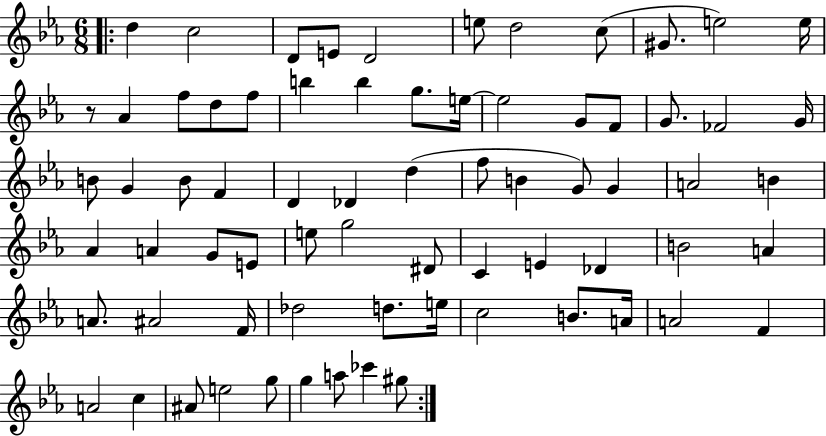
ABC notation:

X:1
T:
M:6/8
L:1/8
K:Eb
|: d2 c4 | D =E D4 | =e d4 (c | ^G3/2 =e4) =e/2 |
z A2 f d f | =b2 =b2 g3/2 =e/2- | =e4 G F | G3/2 _F4 G/2 |
=B G2 =B F2 | D2 _D2 (=d2 | f =B2 G) G2 | =A4 =B2 |
A2 =A2 G =E | =e g4 ^D | C2 =E2 _D2 | =B4 =A2 |
=A3/2 ^A4 F/2 | _d4 =d3/2 =e/2 | c4 =B3/2 =A/2 | =A4 F2 |
=A4 c2 | ^A =e4 g | g2 =a _c'2 ^g :|